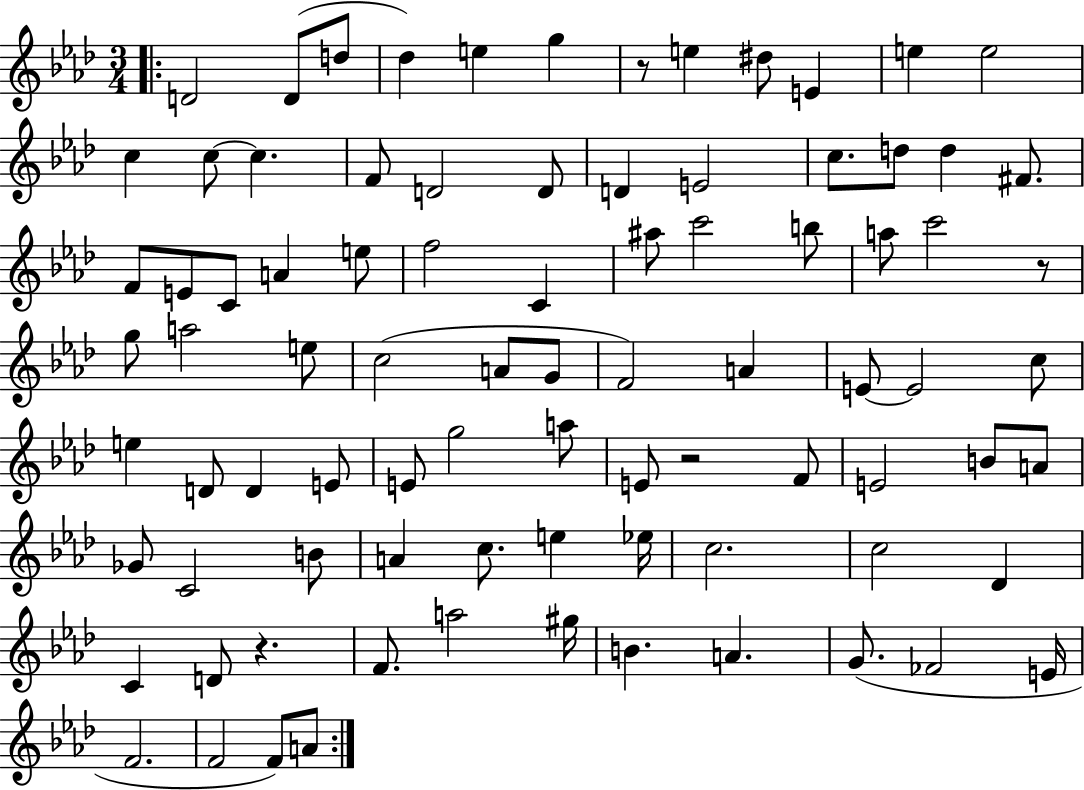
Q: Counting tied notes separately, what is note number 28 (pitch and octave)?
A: E5